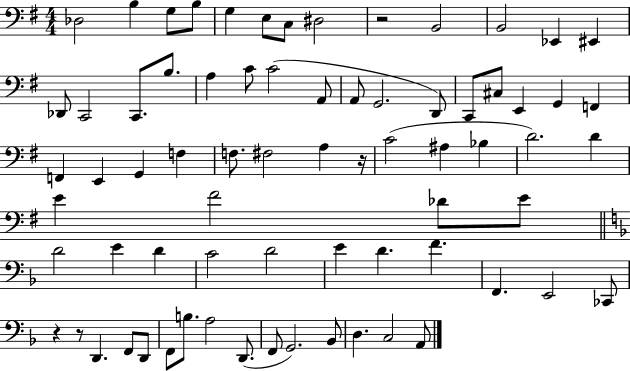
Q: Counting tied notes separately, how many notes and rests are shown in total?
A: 72